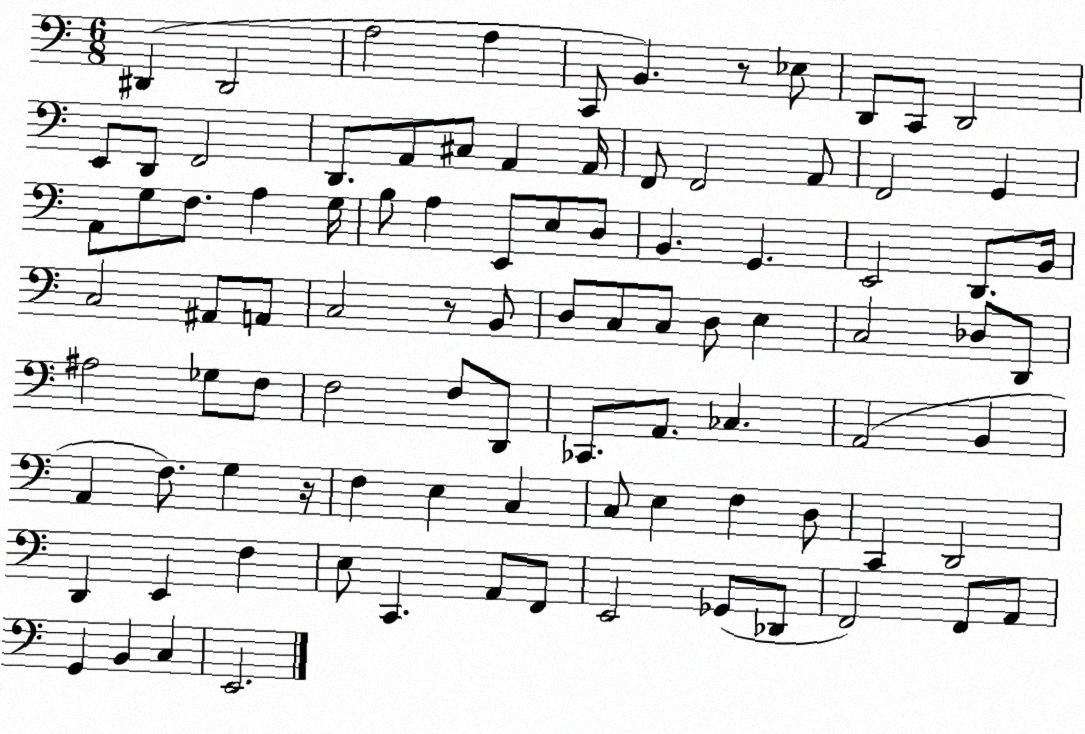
X:1
T:
M:6/8
L:1/8
K:C clef=bass
(^D,,2 ^D,,4 | A,4 A,2 | C,, B,,3) z _E, | D,, C,, D,,4 |
E,, D,, F,,4 | D,,3/2 A,, ^C, A,,2 A,,/2 | F,, F,,4 A,, | F,,4 G,,2 |
A,, G, F,3/2 A,2 G,/2 | B, A,2 E,, E, D, | B,,3 G,,3 | E,,4 D,,3/2 B,,/2 |
C,4 ^A,, =A,, | C,4 z B,, | D, C, C, D, E,2 | C,4 _D, =D,, |
^A,4 _G, F, | F,4 F, D,, | _C,,3/2 A,,3/2 _C,3 | (A,,4 B,,2 |
A,,2 F,3/2) G,2 z/2 | F,2 E,2 C,2 | C, E,2 F,2 D, | C,,2 D,,4 |
D,,2 E,,2 F,2 | E, C,,3 A,, F,, | E,,4 (_G,, _D,, | F,,4) F,, A,, |
G,,2 B,,2 C,2 | E,,6 |]